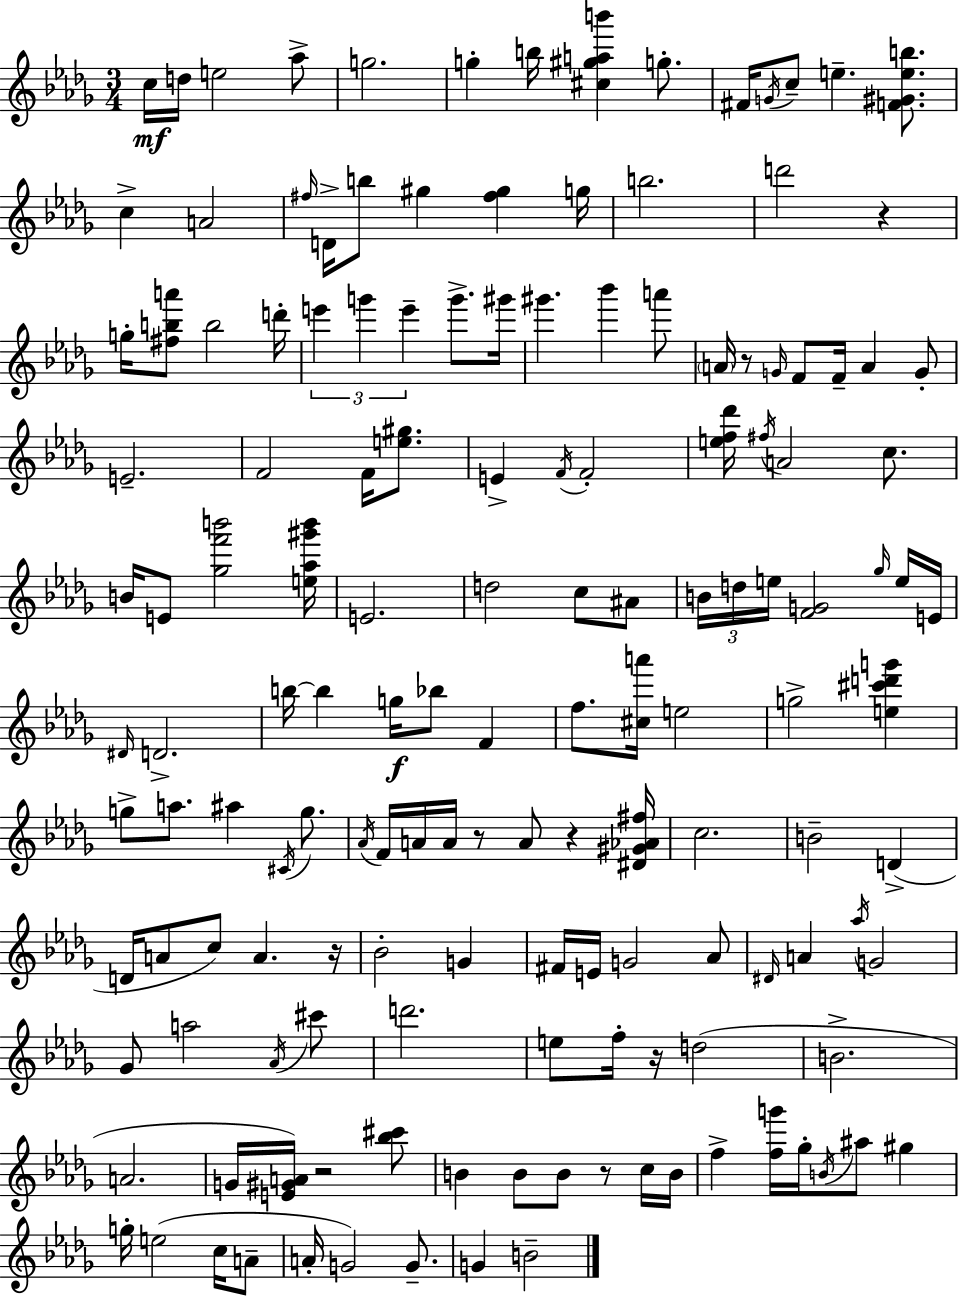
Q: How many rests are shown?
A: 8